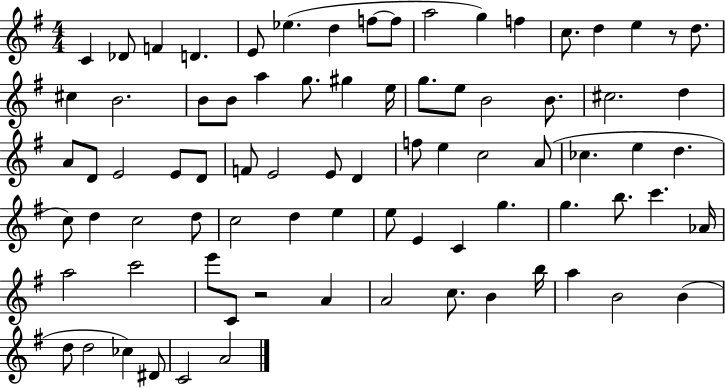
C4/q Db4/e F4/q D4/q. E4/e Eb5/q. D5/q F5/e F5/e A5/h G5/q F5/q C5/e. D5/q E5/q R/e D5/e. C#5/q B4/h. B4/e B4/e A5/q G5/e. G#5/q E5/s G5/e. E5/e B4/h B4/e. C#5/h. D5/q A4/e D4/e E4/h E4/e D4/e F4/e E4/h E4/e D4/q F5/e E5/q C5/h A4/e Cb5/q. E5/q D5/q. C5/e D5/q C5/h D5/e C5/h D5/q E5/q E5/e E4/q C4/q G5/q. G5/q. B5/e. C6/q. Ab4/s A5/h C6/h E6/e C4/e R/h A4/q A4/h C5/e. B4/q B5/s A5/q B4/h B4/q D5/e D5/h Cb5/q D#4/e C4/h A4/h